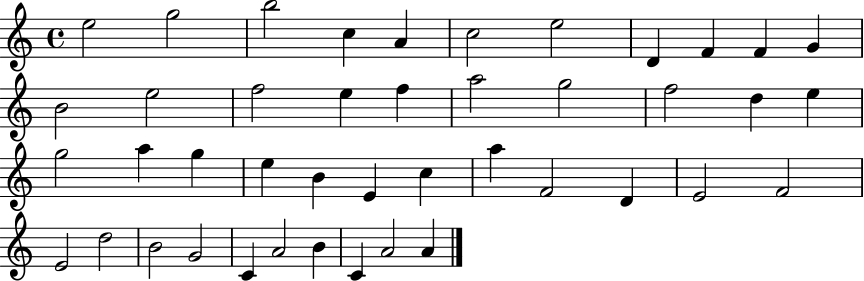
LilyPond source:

{
  \clef treble
  \time 4/4
  \defaultTimeSignature
  \key c \major
  e''2 g''2 | b''2 c''4 a'4 | c''2 e''2 | d'4 f'4 f'4 g'4 | \break b'2 e''2 | f''2 e''4 f''4 | a''2 g''2 | f''2 d''4 e''4 | \break g''2 a''4 g''4 | e''4 b'4 e'4 c''4 | a''4 f'2 d'4 | e'2 f'2 | \break e'2 d''2 | b'2 g'2 | c'4 a'2 b'4 | c'4 a'2 a'4 | \break \bar "|."
}